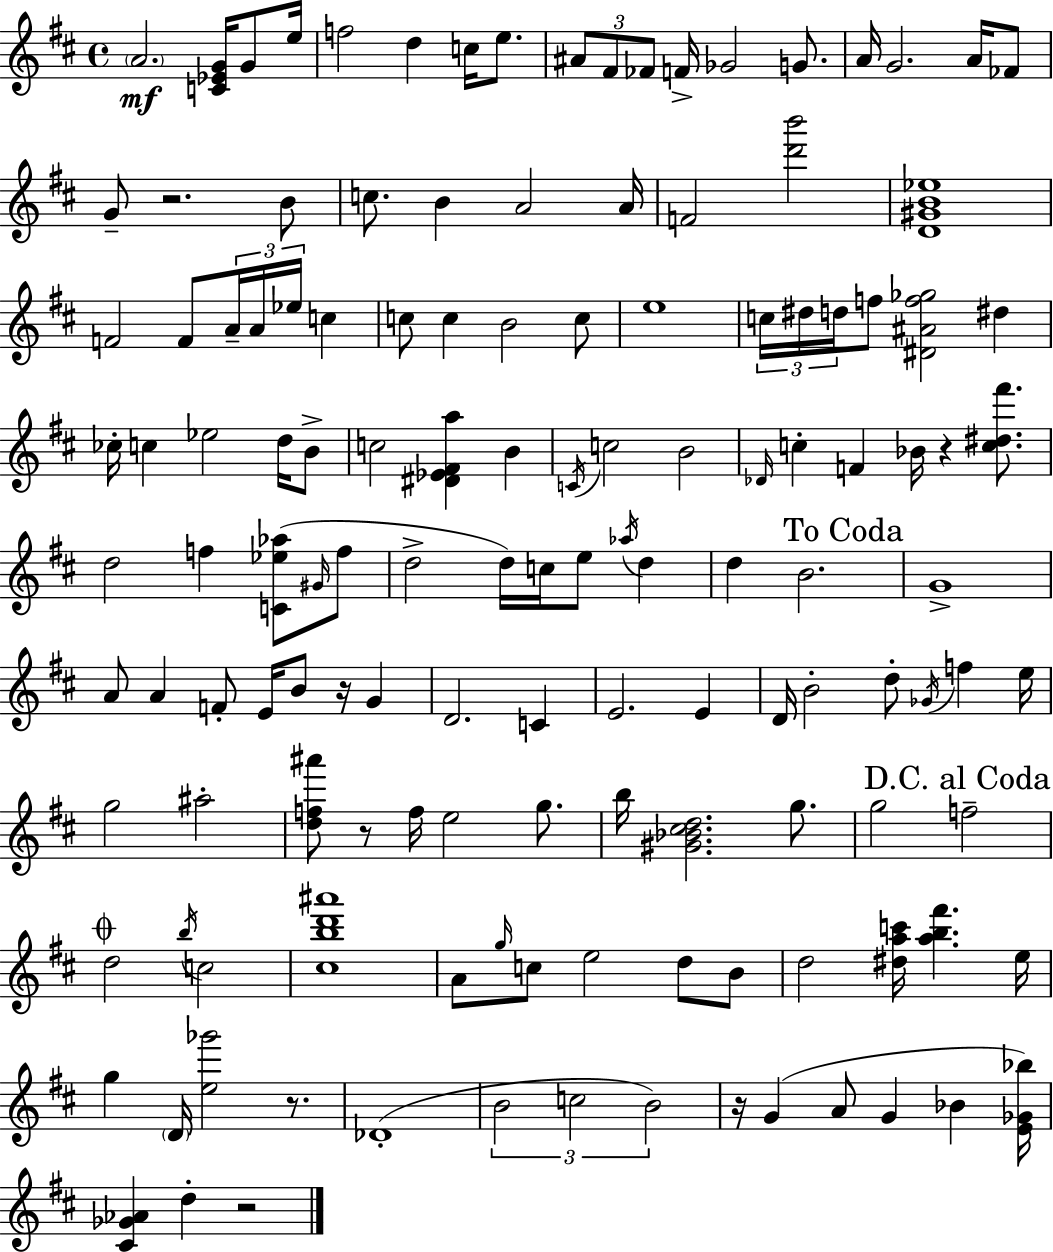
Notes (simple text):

A4/h. [C4,Eb4,G4]/s G4/e E5/s F5/h D5/q C5/s E5/e. 3(A#4/e F#4/e Fb4/e) F4/s Gb4/h G4/e. A4/s G4/h. A4/s Fb4/e G4/e R/h. B4/e C5/e. B4/q A4/h A4/s F4/h [D6,B6]/h [D4,G#4,B4,Eb5]/w F4/h F4/e 3(A4/s A4/s Eb5/s) C5/q C5/e C5/q B4/h C5/e E5/w 3(C5/s D#5/s D5/s) F5/e [D#4,A#4,F5,Gb5]/h D#5/q Cb5/s C5/q Eb5/h D5/s B4/e C5/h [D#4,Eb4,F#4,A5]/q B4/q {C4/s} C5/h B4/h {Db4/s} C5/q F4/q Bb4/s R/q [C5,D#5,F#6]/e. D5/h F5/q [C4,Eb5,Ab5]/e {G#4/s} F5/e D5/h D5/s C5/s E5/e {Ab5/s} D5/q D5/q B4/h. G4/w A4/e A4/q F4/e E4/s B4/e R/s G4/q D4/h. C4/q E4/h. E4/q D4/s B4/h D5/e {Gb4/s} F5/q E5/s G5/h A#5/h [D5,F5,A#6]/e R/e F5/s E5/h G5/e. B5/s [G#4,Bb4,C#5,D5]/h. G5/e. G5/h F5/h D5/h {B5/s} C5/h [C#5,B5,D6,A#6]/w A4/e {G5/s} C5/e E5/h D5/e B4/e D5/h [D#5,A5,C6]/s [A5,B5,F#6]/q. E5/s G5/q D4/s [E5,Gb6]/h R/e. Db4/w 3(B4/h C5/h B4/h) R/s G4/q A4/e G4/q Bb4/q [E4,Gb4,Bb5]/s [C#4,Gb4,Ab4]/q D5/q R/h